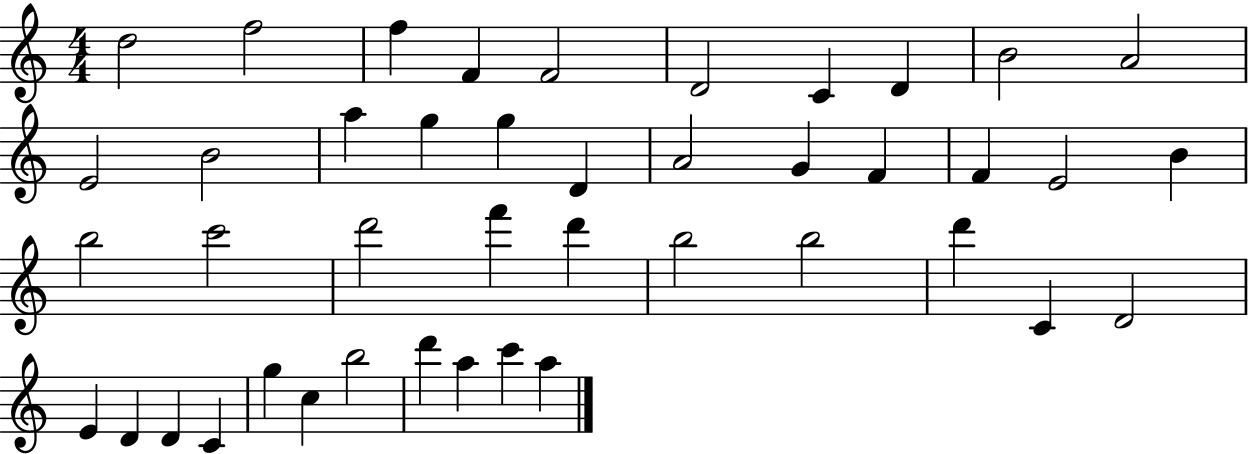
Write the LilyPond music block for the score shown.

{
  \clef treble
  \numericTimeSignature
  \time 4/4
  \key c \major
  d''2 f''2 | f''4 f'4 f'2 | d'2 c'4 d'4 | b'2 a'2 | \break e'2 b'2 | a''4 g''4 g''4 d'4 | a'2 g'4 f'4 | f'4 e'2 b'4 | \break b''2 c'''2 | d'''2 f'''4 d'''4 | b''2 b''2 | d'''4 c'4 d'2 | \break e'4 d'4 d'4 c'4 | g''4 c''4 b''2 | d'''4 a''4 c'''4 a''4 | \bar "|."
}